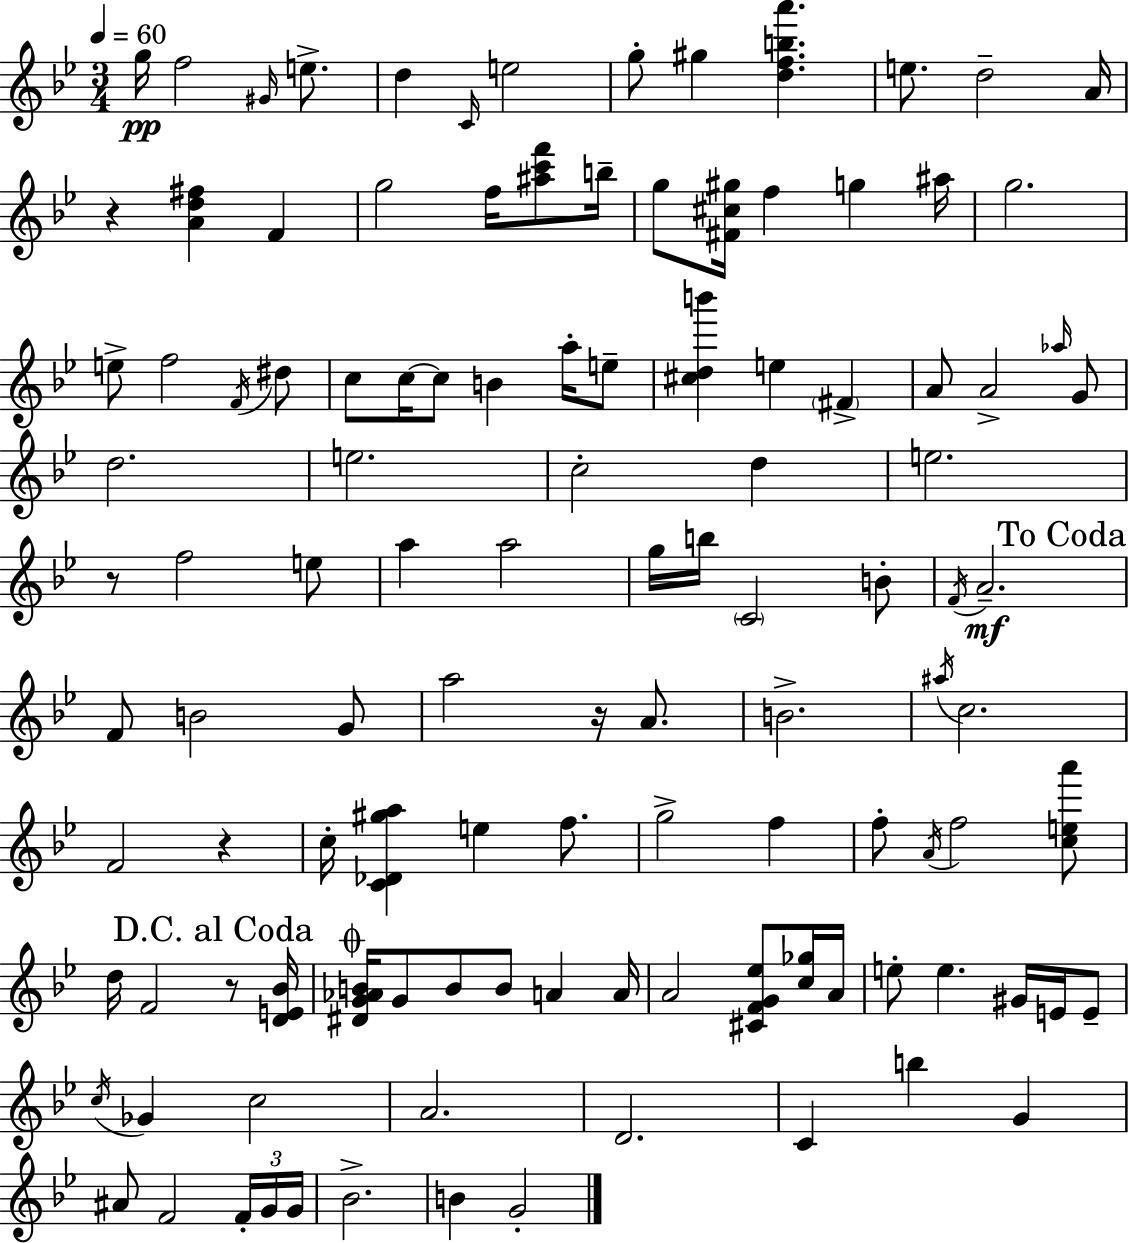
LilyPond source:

{
  \clef treble
  \numericTimeSignature
  \time 3/4
  \key bes \major
  \tempo 4 = 60
  g''16\pp f''2 \grace { gis'16 } e''8.-> | d''4 \grace { c'16 } e''2 | g''8-. gis''4 <d'' f'' b'' a'''>4. | e''8. d''2-- a'16 | \break r4 <a' d'' fis''>4 f'4 | g''2 f''16 <ais'' c''' f'''>8 b''16-- | g''8 <fis' cis'' gis''>16 f''4 g''4 ais''16 | g''2. | \break e''8-> f''2 \acciaccatura { f'16 } dis''8 | c''8 c''16~ c''8 b'4 a''16-. e''8-- | <cis'' d'' b'''>4 e''4 \parenthesize fis'4-> | a'8 a'2-> \grace { aes''16 } g'8 | \break d''2. | e''2. | c''2-. d''4 | e''2. | \break r8 f''2 e''8 | a''4 a''2 | g''16 b''16 \parenthesize c'2 b'8-. | \acciaccatura { f'16 }\mf a'2.-- | \break \once \override Score.RehearsalMark.break-visibility = #begin-of-line-invisible \once \override Score.RehearsalMark.self-alignment-X = #RIGHT \mark "To Coda" f'8 b'2 g'8 | a''2 r16 a'8. | b'2.-> | \acciaccatura { ais''16 } c''2. | \break f'2 r4 | c''16-. <c' des' gis'' a''>4 e''4 f''8. | g''2-> f''4 | f''8-. \acciaccatura { a'16 } f''2 <c'' e'' a'''>8 | \break d''16 f'2 r8 <d' e' bes'>16 | \once \override Score.RehearsalMark.break-visibility = #begin-of-line-invisible \once \override Score.RehearsalMark.self-alignment-X = #RIGHT \mark "D.C. al Coda" <>^\markup { \musicglyph "scripts.coda" } <dis' g' aes' b'>16 g'8 b'8 b'8 a'4 a'16 | a'2 <cis' f' g' ees''>8 <c'' ges''>16 a'16 | e''8-. e''4. gis'16 e'16 e'8-- | \break \acciaccatura { c''16 } ges'4 c''2 | a'2. | d'2. | c'4 b''4 g'4 | \break ais'8 f'2 \tuplet 3/2 { f'16-. g'16 g'16 } | bes'2.-> | b'4 g'2-. | \bar "|."
}